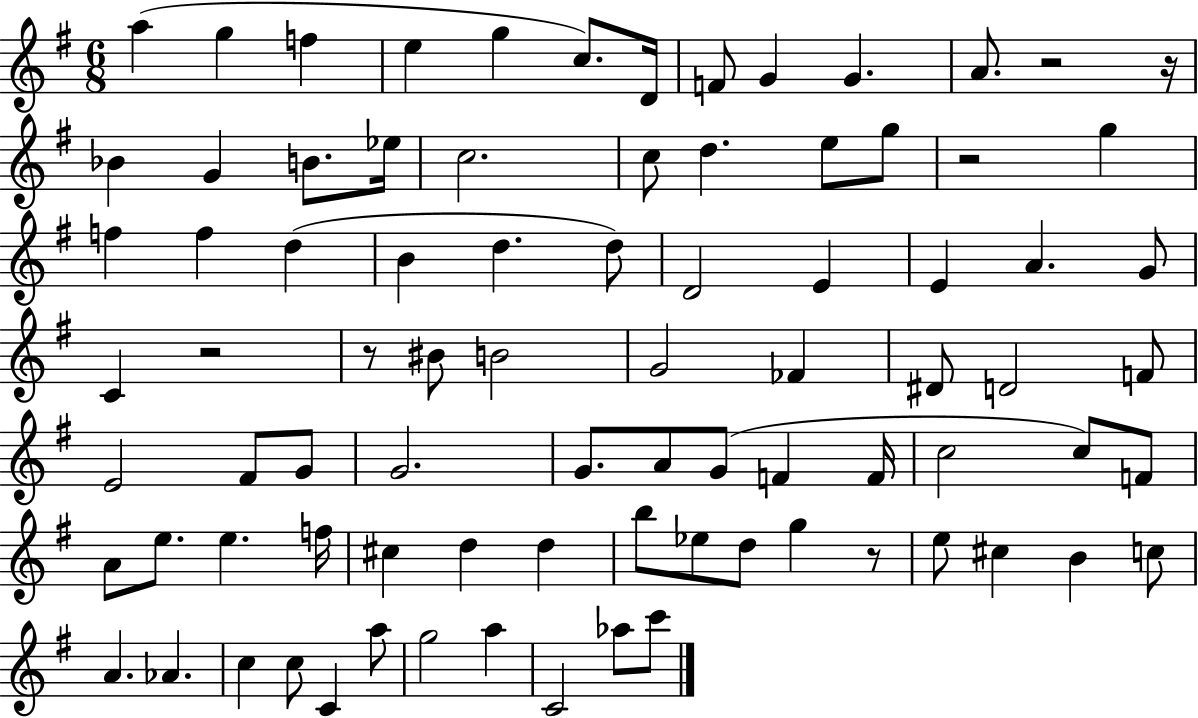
A5/q G5/q F5/q E5/q G5/q C5/e. D4/s F4/e G4/q G4/q. A4/e. R/h R/s Bb4/q G4/q B4/e. Eb5/s C5/h. C5/e D5/q. E5/e G5/e R/h G5/q F5/q F5/q D5/q B4/q D5/q. D5/e D4/h E4/q E4/q A4/q. G4/e C4/q R/h R/e B#4/e B4/h G4/h Fb4/q D#4/e D4/h F4/e E4/h F#4/e G4/e G4/h. G4/e. A4/e G4/e F4/q F4/s C5/h C5/e F4/e A4/e E5/e. E5/q. F5/s C#5/q D5/q D5/q B5/e Eb5/e D5/e G5/q R/e E5/e C#5/q B4/q C5/e A4/q. Ab4/q. C5/q C5/e C4/q A5/e G5/h A5/q C4/h Ab5/e C6/e